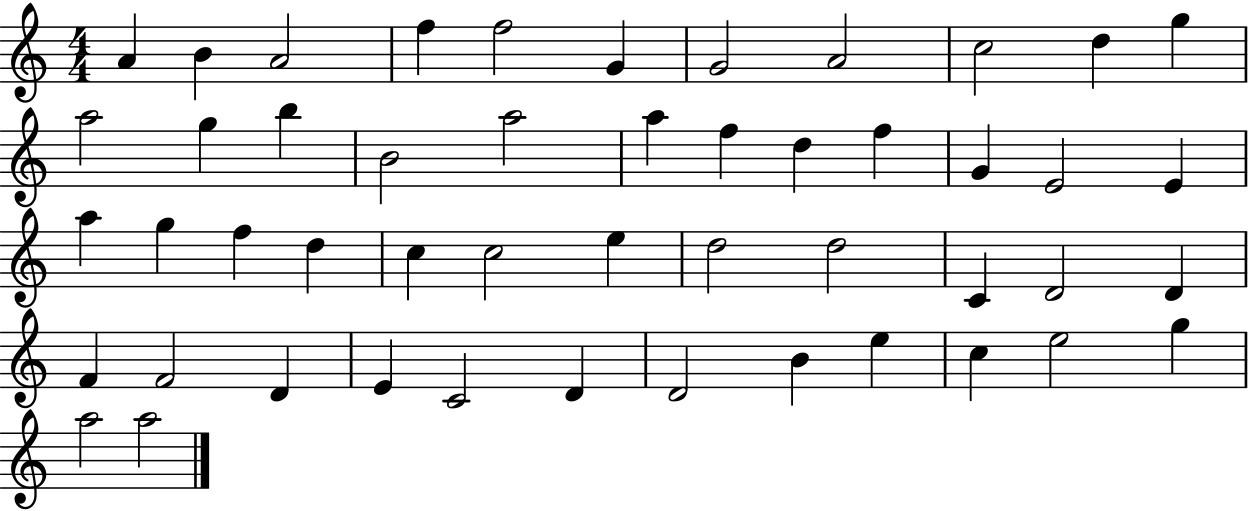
{
  \clef treble
  \numericTimeSignature
  \time 4/4
  \key c \major
  a'4 b'4 a'2 | f''4 f''2 g'4 | g'2 a'2 | c''2 d''4 g''4 | \break a''2 g''4 b''4 | b'2 a''2 | a''4 f''4 d''4 f''4 | g'4 e'2 e'4 | \break a''4 g''4 f''4 d''4 | c''4 c''2 e''4 | d''2 d''2 | c'4 d'2 d'4 | \break f'4 f'2 d'4 | e'4 c'2 d'4 | d'2 b'4 e''4 | c''4 e''2 g''4 | \break a''2 a''2 | \bar "|."
}